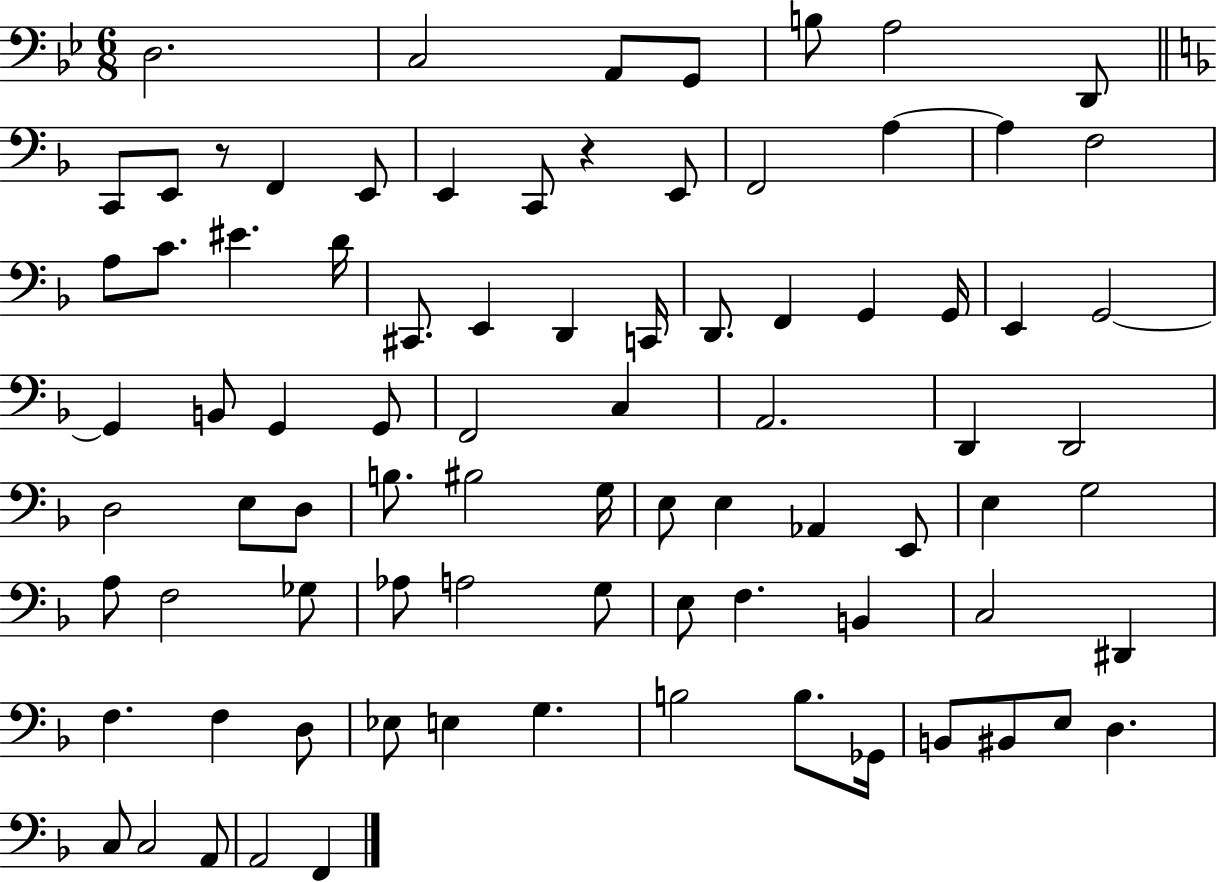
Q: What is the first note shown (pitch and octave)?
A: D3